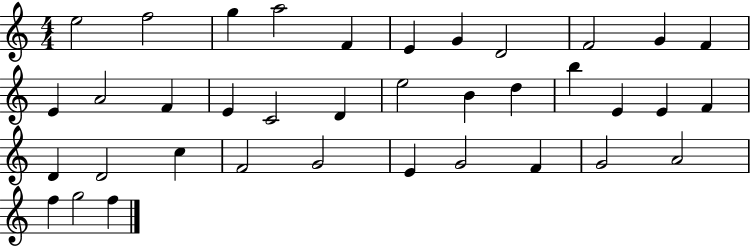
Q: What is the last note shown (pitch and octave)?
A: F5